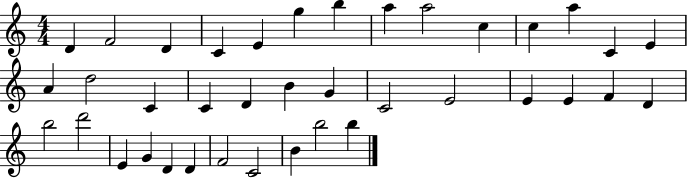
X:1
T:
M:4/4
L:1/8
K:C
D2 F4 D2 | C2 E2 g2 b2 | a2 a4 c2 | c2 a2 C2 E2 |
A2 d4 C2 | C2 D2 B2 G2 | C4 E4 | E2 E2 F2 D2 |
b4 d'4 | E2 G2 D2 D2 | F4 C4 | B2 b4 b2 |]